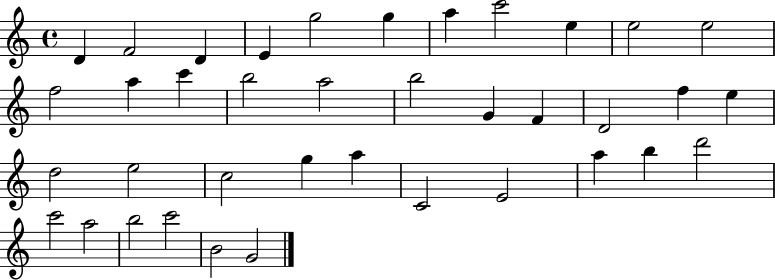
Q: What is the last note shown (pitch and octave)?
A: G4